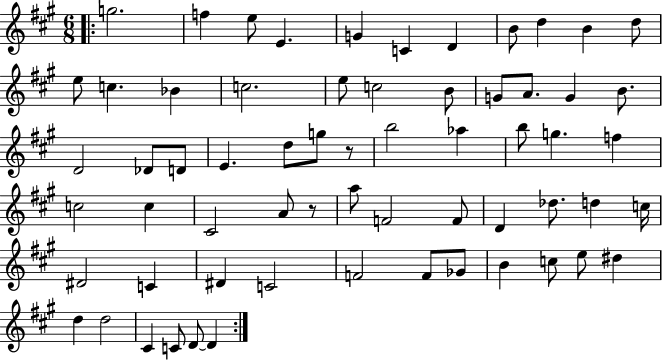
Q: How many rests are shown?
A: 2